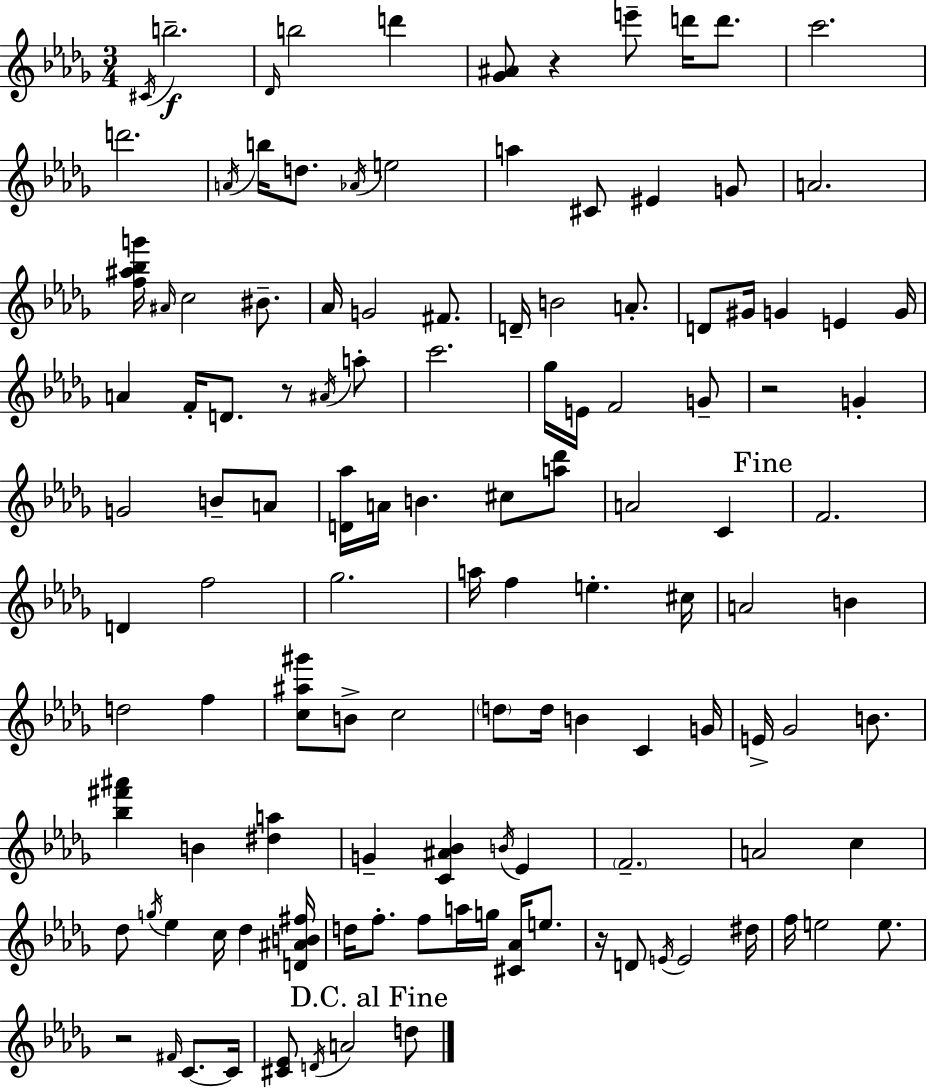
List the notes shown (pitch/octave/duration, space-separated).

{C#4/s} B5/h. {Db4/s} B5/h D6/q [Gb4,A#4]/e R/q E6/e D6/s D6/e. C6/h. D6/h. {A4/s} B5/s D5/e. {Ab4/s} E5/h A5/q C#4/e E#4/q G4/e A4/h. [F5,A#5,Bb5,G6]/s {A#4/s} C5/h B#4/e. Ab4/s G4/h F#4/e. D4/s B4/h A4/e. D4/e G#4/s G4/q E4/q G4/s A4/q F4/s D4/e. R/e {A#4/s} A5/e C6/h. Gb5/s E4/s F4/h G4/e R/h G4/q G4/h B4/e A4/e [D4,Ab5]/s A4/s B4/q. C#5/e [A5,Db6]/e A4/h C4/q F4/h. D4/q F5/h Gb5/h. A5/s F5/q E5/q. C#5/s A4/h B4/q D5/h F5/q [C5,A#5,G#6]/e B4/e C5/h D5/e D5/s B4/q C4/q G4/s E4/s Gb4/h B4/e. [Bb5,F#6,A#6]/q B4/q [D#5,A5]/q G4/q [C4,A#4,Bb4]/q {B4/s} Eb4/q F4/h. A4/h C5/q Db5/e {G5/s} Eb5/q C5/s Db5/q [D4,A#4,B4,F#5]/s D5/s F5/e. F5/e A5/s G5/s [C#4,Ab4]/s E5/e. R/s D4/e {E4/s} E4/h D#5/s F5/s E5/h E5/e. R/h {F#4/s} C4/e. C4/s [C#4,Eb4]/e {D4/s} A4/h D5/e